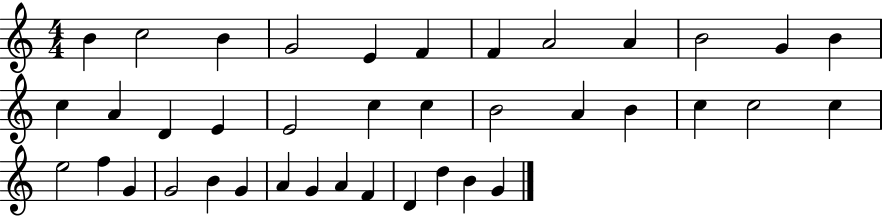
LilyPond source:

{
  \clef treble
  \numericTimeSignature
  \time 4/4
  \key c \major
  b'4 c''2 b'4 | g'2 e'4 f'4 | f'4 a'2 a'4 | b'2 g'4 b'4 | \break c''4 a'4 d'4 e'4 | e'2 c''4 c''4 | b'2 a'4 b'4 | c''4 c''2 c''4 | \break e''2 f''4 g'4 | g'2 b'4 g'4 | a'4 g'4 a'4 f'4 | d'4 d''4 b'4 g'4 | \break \bar "|."
}